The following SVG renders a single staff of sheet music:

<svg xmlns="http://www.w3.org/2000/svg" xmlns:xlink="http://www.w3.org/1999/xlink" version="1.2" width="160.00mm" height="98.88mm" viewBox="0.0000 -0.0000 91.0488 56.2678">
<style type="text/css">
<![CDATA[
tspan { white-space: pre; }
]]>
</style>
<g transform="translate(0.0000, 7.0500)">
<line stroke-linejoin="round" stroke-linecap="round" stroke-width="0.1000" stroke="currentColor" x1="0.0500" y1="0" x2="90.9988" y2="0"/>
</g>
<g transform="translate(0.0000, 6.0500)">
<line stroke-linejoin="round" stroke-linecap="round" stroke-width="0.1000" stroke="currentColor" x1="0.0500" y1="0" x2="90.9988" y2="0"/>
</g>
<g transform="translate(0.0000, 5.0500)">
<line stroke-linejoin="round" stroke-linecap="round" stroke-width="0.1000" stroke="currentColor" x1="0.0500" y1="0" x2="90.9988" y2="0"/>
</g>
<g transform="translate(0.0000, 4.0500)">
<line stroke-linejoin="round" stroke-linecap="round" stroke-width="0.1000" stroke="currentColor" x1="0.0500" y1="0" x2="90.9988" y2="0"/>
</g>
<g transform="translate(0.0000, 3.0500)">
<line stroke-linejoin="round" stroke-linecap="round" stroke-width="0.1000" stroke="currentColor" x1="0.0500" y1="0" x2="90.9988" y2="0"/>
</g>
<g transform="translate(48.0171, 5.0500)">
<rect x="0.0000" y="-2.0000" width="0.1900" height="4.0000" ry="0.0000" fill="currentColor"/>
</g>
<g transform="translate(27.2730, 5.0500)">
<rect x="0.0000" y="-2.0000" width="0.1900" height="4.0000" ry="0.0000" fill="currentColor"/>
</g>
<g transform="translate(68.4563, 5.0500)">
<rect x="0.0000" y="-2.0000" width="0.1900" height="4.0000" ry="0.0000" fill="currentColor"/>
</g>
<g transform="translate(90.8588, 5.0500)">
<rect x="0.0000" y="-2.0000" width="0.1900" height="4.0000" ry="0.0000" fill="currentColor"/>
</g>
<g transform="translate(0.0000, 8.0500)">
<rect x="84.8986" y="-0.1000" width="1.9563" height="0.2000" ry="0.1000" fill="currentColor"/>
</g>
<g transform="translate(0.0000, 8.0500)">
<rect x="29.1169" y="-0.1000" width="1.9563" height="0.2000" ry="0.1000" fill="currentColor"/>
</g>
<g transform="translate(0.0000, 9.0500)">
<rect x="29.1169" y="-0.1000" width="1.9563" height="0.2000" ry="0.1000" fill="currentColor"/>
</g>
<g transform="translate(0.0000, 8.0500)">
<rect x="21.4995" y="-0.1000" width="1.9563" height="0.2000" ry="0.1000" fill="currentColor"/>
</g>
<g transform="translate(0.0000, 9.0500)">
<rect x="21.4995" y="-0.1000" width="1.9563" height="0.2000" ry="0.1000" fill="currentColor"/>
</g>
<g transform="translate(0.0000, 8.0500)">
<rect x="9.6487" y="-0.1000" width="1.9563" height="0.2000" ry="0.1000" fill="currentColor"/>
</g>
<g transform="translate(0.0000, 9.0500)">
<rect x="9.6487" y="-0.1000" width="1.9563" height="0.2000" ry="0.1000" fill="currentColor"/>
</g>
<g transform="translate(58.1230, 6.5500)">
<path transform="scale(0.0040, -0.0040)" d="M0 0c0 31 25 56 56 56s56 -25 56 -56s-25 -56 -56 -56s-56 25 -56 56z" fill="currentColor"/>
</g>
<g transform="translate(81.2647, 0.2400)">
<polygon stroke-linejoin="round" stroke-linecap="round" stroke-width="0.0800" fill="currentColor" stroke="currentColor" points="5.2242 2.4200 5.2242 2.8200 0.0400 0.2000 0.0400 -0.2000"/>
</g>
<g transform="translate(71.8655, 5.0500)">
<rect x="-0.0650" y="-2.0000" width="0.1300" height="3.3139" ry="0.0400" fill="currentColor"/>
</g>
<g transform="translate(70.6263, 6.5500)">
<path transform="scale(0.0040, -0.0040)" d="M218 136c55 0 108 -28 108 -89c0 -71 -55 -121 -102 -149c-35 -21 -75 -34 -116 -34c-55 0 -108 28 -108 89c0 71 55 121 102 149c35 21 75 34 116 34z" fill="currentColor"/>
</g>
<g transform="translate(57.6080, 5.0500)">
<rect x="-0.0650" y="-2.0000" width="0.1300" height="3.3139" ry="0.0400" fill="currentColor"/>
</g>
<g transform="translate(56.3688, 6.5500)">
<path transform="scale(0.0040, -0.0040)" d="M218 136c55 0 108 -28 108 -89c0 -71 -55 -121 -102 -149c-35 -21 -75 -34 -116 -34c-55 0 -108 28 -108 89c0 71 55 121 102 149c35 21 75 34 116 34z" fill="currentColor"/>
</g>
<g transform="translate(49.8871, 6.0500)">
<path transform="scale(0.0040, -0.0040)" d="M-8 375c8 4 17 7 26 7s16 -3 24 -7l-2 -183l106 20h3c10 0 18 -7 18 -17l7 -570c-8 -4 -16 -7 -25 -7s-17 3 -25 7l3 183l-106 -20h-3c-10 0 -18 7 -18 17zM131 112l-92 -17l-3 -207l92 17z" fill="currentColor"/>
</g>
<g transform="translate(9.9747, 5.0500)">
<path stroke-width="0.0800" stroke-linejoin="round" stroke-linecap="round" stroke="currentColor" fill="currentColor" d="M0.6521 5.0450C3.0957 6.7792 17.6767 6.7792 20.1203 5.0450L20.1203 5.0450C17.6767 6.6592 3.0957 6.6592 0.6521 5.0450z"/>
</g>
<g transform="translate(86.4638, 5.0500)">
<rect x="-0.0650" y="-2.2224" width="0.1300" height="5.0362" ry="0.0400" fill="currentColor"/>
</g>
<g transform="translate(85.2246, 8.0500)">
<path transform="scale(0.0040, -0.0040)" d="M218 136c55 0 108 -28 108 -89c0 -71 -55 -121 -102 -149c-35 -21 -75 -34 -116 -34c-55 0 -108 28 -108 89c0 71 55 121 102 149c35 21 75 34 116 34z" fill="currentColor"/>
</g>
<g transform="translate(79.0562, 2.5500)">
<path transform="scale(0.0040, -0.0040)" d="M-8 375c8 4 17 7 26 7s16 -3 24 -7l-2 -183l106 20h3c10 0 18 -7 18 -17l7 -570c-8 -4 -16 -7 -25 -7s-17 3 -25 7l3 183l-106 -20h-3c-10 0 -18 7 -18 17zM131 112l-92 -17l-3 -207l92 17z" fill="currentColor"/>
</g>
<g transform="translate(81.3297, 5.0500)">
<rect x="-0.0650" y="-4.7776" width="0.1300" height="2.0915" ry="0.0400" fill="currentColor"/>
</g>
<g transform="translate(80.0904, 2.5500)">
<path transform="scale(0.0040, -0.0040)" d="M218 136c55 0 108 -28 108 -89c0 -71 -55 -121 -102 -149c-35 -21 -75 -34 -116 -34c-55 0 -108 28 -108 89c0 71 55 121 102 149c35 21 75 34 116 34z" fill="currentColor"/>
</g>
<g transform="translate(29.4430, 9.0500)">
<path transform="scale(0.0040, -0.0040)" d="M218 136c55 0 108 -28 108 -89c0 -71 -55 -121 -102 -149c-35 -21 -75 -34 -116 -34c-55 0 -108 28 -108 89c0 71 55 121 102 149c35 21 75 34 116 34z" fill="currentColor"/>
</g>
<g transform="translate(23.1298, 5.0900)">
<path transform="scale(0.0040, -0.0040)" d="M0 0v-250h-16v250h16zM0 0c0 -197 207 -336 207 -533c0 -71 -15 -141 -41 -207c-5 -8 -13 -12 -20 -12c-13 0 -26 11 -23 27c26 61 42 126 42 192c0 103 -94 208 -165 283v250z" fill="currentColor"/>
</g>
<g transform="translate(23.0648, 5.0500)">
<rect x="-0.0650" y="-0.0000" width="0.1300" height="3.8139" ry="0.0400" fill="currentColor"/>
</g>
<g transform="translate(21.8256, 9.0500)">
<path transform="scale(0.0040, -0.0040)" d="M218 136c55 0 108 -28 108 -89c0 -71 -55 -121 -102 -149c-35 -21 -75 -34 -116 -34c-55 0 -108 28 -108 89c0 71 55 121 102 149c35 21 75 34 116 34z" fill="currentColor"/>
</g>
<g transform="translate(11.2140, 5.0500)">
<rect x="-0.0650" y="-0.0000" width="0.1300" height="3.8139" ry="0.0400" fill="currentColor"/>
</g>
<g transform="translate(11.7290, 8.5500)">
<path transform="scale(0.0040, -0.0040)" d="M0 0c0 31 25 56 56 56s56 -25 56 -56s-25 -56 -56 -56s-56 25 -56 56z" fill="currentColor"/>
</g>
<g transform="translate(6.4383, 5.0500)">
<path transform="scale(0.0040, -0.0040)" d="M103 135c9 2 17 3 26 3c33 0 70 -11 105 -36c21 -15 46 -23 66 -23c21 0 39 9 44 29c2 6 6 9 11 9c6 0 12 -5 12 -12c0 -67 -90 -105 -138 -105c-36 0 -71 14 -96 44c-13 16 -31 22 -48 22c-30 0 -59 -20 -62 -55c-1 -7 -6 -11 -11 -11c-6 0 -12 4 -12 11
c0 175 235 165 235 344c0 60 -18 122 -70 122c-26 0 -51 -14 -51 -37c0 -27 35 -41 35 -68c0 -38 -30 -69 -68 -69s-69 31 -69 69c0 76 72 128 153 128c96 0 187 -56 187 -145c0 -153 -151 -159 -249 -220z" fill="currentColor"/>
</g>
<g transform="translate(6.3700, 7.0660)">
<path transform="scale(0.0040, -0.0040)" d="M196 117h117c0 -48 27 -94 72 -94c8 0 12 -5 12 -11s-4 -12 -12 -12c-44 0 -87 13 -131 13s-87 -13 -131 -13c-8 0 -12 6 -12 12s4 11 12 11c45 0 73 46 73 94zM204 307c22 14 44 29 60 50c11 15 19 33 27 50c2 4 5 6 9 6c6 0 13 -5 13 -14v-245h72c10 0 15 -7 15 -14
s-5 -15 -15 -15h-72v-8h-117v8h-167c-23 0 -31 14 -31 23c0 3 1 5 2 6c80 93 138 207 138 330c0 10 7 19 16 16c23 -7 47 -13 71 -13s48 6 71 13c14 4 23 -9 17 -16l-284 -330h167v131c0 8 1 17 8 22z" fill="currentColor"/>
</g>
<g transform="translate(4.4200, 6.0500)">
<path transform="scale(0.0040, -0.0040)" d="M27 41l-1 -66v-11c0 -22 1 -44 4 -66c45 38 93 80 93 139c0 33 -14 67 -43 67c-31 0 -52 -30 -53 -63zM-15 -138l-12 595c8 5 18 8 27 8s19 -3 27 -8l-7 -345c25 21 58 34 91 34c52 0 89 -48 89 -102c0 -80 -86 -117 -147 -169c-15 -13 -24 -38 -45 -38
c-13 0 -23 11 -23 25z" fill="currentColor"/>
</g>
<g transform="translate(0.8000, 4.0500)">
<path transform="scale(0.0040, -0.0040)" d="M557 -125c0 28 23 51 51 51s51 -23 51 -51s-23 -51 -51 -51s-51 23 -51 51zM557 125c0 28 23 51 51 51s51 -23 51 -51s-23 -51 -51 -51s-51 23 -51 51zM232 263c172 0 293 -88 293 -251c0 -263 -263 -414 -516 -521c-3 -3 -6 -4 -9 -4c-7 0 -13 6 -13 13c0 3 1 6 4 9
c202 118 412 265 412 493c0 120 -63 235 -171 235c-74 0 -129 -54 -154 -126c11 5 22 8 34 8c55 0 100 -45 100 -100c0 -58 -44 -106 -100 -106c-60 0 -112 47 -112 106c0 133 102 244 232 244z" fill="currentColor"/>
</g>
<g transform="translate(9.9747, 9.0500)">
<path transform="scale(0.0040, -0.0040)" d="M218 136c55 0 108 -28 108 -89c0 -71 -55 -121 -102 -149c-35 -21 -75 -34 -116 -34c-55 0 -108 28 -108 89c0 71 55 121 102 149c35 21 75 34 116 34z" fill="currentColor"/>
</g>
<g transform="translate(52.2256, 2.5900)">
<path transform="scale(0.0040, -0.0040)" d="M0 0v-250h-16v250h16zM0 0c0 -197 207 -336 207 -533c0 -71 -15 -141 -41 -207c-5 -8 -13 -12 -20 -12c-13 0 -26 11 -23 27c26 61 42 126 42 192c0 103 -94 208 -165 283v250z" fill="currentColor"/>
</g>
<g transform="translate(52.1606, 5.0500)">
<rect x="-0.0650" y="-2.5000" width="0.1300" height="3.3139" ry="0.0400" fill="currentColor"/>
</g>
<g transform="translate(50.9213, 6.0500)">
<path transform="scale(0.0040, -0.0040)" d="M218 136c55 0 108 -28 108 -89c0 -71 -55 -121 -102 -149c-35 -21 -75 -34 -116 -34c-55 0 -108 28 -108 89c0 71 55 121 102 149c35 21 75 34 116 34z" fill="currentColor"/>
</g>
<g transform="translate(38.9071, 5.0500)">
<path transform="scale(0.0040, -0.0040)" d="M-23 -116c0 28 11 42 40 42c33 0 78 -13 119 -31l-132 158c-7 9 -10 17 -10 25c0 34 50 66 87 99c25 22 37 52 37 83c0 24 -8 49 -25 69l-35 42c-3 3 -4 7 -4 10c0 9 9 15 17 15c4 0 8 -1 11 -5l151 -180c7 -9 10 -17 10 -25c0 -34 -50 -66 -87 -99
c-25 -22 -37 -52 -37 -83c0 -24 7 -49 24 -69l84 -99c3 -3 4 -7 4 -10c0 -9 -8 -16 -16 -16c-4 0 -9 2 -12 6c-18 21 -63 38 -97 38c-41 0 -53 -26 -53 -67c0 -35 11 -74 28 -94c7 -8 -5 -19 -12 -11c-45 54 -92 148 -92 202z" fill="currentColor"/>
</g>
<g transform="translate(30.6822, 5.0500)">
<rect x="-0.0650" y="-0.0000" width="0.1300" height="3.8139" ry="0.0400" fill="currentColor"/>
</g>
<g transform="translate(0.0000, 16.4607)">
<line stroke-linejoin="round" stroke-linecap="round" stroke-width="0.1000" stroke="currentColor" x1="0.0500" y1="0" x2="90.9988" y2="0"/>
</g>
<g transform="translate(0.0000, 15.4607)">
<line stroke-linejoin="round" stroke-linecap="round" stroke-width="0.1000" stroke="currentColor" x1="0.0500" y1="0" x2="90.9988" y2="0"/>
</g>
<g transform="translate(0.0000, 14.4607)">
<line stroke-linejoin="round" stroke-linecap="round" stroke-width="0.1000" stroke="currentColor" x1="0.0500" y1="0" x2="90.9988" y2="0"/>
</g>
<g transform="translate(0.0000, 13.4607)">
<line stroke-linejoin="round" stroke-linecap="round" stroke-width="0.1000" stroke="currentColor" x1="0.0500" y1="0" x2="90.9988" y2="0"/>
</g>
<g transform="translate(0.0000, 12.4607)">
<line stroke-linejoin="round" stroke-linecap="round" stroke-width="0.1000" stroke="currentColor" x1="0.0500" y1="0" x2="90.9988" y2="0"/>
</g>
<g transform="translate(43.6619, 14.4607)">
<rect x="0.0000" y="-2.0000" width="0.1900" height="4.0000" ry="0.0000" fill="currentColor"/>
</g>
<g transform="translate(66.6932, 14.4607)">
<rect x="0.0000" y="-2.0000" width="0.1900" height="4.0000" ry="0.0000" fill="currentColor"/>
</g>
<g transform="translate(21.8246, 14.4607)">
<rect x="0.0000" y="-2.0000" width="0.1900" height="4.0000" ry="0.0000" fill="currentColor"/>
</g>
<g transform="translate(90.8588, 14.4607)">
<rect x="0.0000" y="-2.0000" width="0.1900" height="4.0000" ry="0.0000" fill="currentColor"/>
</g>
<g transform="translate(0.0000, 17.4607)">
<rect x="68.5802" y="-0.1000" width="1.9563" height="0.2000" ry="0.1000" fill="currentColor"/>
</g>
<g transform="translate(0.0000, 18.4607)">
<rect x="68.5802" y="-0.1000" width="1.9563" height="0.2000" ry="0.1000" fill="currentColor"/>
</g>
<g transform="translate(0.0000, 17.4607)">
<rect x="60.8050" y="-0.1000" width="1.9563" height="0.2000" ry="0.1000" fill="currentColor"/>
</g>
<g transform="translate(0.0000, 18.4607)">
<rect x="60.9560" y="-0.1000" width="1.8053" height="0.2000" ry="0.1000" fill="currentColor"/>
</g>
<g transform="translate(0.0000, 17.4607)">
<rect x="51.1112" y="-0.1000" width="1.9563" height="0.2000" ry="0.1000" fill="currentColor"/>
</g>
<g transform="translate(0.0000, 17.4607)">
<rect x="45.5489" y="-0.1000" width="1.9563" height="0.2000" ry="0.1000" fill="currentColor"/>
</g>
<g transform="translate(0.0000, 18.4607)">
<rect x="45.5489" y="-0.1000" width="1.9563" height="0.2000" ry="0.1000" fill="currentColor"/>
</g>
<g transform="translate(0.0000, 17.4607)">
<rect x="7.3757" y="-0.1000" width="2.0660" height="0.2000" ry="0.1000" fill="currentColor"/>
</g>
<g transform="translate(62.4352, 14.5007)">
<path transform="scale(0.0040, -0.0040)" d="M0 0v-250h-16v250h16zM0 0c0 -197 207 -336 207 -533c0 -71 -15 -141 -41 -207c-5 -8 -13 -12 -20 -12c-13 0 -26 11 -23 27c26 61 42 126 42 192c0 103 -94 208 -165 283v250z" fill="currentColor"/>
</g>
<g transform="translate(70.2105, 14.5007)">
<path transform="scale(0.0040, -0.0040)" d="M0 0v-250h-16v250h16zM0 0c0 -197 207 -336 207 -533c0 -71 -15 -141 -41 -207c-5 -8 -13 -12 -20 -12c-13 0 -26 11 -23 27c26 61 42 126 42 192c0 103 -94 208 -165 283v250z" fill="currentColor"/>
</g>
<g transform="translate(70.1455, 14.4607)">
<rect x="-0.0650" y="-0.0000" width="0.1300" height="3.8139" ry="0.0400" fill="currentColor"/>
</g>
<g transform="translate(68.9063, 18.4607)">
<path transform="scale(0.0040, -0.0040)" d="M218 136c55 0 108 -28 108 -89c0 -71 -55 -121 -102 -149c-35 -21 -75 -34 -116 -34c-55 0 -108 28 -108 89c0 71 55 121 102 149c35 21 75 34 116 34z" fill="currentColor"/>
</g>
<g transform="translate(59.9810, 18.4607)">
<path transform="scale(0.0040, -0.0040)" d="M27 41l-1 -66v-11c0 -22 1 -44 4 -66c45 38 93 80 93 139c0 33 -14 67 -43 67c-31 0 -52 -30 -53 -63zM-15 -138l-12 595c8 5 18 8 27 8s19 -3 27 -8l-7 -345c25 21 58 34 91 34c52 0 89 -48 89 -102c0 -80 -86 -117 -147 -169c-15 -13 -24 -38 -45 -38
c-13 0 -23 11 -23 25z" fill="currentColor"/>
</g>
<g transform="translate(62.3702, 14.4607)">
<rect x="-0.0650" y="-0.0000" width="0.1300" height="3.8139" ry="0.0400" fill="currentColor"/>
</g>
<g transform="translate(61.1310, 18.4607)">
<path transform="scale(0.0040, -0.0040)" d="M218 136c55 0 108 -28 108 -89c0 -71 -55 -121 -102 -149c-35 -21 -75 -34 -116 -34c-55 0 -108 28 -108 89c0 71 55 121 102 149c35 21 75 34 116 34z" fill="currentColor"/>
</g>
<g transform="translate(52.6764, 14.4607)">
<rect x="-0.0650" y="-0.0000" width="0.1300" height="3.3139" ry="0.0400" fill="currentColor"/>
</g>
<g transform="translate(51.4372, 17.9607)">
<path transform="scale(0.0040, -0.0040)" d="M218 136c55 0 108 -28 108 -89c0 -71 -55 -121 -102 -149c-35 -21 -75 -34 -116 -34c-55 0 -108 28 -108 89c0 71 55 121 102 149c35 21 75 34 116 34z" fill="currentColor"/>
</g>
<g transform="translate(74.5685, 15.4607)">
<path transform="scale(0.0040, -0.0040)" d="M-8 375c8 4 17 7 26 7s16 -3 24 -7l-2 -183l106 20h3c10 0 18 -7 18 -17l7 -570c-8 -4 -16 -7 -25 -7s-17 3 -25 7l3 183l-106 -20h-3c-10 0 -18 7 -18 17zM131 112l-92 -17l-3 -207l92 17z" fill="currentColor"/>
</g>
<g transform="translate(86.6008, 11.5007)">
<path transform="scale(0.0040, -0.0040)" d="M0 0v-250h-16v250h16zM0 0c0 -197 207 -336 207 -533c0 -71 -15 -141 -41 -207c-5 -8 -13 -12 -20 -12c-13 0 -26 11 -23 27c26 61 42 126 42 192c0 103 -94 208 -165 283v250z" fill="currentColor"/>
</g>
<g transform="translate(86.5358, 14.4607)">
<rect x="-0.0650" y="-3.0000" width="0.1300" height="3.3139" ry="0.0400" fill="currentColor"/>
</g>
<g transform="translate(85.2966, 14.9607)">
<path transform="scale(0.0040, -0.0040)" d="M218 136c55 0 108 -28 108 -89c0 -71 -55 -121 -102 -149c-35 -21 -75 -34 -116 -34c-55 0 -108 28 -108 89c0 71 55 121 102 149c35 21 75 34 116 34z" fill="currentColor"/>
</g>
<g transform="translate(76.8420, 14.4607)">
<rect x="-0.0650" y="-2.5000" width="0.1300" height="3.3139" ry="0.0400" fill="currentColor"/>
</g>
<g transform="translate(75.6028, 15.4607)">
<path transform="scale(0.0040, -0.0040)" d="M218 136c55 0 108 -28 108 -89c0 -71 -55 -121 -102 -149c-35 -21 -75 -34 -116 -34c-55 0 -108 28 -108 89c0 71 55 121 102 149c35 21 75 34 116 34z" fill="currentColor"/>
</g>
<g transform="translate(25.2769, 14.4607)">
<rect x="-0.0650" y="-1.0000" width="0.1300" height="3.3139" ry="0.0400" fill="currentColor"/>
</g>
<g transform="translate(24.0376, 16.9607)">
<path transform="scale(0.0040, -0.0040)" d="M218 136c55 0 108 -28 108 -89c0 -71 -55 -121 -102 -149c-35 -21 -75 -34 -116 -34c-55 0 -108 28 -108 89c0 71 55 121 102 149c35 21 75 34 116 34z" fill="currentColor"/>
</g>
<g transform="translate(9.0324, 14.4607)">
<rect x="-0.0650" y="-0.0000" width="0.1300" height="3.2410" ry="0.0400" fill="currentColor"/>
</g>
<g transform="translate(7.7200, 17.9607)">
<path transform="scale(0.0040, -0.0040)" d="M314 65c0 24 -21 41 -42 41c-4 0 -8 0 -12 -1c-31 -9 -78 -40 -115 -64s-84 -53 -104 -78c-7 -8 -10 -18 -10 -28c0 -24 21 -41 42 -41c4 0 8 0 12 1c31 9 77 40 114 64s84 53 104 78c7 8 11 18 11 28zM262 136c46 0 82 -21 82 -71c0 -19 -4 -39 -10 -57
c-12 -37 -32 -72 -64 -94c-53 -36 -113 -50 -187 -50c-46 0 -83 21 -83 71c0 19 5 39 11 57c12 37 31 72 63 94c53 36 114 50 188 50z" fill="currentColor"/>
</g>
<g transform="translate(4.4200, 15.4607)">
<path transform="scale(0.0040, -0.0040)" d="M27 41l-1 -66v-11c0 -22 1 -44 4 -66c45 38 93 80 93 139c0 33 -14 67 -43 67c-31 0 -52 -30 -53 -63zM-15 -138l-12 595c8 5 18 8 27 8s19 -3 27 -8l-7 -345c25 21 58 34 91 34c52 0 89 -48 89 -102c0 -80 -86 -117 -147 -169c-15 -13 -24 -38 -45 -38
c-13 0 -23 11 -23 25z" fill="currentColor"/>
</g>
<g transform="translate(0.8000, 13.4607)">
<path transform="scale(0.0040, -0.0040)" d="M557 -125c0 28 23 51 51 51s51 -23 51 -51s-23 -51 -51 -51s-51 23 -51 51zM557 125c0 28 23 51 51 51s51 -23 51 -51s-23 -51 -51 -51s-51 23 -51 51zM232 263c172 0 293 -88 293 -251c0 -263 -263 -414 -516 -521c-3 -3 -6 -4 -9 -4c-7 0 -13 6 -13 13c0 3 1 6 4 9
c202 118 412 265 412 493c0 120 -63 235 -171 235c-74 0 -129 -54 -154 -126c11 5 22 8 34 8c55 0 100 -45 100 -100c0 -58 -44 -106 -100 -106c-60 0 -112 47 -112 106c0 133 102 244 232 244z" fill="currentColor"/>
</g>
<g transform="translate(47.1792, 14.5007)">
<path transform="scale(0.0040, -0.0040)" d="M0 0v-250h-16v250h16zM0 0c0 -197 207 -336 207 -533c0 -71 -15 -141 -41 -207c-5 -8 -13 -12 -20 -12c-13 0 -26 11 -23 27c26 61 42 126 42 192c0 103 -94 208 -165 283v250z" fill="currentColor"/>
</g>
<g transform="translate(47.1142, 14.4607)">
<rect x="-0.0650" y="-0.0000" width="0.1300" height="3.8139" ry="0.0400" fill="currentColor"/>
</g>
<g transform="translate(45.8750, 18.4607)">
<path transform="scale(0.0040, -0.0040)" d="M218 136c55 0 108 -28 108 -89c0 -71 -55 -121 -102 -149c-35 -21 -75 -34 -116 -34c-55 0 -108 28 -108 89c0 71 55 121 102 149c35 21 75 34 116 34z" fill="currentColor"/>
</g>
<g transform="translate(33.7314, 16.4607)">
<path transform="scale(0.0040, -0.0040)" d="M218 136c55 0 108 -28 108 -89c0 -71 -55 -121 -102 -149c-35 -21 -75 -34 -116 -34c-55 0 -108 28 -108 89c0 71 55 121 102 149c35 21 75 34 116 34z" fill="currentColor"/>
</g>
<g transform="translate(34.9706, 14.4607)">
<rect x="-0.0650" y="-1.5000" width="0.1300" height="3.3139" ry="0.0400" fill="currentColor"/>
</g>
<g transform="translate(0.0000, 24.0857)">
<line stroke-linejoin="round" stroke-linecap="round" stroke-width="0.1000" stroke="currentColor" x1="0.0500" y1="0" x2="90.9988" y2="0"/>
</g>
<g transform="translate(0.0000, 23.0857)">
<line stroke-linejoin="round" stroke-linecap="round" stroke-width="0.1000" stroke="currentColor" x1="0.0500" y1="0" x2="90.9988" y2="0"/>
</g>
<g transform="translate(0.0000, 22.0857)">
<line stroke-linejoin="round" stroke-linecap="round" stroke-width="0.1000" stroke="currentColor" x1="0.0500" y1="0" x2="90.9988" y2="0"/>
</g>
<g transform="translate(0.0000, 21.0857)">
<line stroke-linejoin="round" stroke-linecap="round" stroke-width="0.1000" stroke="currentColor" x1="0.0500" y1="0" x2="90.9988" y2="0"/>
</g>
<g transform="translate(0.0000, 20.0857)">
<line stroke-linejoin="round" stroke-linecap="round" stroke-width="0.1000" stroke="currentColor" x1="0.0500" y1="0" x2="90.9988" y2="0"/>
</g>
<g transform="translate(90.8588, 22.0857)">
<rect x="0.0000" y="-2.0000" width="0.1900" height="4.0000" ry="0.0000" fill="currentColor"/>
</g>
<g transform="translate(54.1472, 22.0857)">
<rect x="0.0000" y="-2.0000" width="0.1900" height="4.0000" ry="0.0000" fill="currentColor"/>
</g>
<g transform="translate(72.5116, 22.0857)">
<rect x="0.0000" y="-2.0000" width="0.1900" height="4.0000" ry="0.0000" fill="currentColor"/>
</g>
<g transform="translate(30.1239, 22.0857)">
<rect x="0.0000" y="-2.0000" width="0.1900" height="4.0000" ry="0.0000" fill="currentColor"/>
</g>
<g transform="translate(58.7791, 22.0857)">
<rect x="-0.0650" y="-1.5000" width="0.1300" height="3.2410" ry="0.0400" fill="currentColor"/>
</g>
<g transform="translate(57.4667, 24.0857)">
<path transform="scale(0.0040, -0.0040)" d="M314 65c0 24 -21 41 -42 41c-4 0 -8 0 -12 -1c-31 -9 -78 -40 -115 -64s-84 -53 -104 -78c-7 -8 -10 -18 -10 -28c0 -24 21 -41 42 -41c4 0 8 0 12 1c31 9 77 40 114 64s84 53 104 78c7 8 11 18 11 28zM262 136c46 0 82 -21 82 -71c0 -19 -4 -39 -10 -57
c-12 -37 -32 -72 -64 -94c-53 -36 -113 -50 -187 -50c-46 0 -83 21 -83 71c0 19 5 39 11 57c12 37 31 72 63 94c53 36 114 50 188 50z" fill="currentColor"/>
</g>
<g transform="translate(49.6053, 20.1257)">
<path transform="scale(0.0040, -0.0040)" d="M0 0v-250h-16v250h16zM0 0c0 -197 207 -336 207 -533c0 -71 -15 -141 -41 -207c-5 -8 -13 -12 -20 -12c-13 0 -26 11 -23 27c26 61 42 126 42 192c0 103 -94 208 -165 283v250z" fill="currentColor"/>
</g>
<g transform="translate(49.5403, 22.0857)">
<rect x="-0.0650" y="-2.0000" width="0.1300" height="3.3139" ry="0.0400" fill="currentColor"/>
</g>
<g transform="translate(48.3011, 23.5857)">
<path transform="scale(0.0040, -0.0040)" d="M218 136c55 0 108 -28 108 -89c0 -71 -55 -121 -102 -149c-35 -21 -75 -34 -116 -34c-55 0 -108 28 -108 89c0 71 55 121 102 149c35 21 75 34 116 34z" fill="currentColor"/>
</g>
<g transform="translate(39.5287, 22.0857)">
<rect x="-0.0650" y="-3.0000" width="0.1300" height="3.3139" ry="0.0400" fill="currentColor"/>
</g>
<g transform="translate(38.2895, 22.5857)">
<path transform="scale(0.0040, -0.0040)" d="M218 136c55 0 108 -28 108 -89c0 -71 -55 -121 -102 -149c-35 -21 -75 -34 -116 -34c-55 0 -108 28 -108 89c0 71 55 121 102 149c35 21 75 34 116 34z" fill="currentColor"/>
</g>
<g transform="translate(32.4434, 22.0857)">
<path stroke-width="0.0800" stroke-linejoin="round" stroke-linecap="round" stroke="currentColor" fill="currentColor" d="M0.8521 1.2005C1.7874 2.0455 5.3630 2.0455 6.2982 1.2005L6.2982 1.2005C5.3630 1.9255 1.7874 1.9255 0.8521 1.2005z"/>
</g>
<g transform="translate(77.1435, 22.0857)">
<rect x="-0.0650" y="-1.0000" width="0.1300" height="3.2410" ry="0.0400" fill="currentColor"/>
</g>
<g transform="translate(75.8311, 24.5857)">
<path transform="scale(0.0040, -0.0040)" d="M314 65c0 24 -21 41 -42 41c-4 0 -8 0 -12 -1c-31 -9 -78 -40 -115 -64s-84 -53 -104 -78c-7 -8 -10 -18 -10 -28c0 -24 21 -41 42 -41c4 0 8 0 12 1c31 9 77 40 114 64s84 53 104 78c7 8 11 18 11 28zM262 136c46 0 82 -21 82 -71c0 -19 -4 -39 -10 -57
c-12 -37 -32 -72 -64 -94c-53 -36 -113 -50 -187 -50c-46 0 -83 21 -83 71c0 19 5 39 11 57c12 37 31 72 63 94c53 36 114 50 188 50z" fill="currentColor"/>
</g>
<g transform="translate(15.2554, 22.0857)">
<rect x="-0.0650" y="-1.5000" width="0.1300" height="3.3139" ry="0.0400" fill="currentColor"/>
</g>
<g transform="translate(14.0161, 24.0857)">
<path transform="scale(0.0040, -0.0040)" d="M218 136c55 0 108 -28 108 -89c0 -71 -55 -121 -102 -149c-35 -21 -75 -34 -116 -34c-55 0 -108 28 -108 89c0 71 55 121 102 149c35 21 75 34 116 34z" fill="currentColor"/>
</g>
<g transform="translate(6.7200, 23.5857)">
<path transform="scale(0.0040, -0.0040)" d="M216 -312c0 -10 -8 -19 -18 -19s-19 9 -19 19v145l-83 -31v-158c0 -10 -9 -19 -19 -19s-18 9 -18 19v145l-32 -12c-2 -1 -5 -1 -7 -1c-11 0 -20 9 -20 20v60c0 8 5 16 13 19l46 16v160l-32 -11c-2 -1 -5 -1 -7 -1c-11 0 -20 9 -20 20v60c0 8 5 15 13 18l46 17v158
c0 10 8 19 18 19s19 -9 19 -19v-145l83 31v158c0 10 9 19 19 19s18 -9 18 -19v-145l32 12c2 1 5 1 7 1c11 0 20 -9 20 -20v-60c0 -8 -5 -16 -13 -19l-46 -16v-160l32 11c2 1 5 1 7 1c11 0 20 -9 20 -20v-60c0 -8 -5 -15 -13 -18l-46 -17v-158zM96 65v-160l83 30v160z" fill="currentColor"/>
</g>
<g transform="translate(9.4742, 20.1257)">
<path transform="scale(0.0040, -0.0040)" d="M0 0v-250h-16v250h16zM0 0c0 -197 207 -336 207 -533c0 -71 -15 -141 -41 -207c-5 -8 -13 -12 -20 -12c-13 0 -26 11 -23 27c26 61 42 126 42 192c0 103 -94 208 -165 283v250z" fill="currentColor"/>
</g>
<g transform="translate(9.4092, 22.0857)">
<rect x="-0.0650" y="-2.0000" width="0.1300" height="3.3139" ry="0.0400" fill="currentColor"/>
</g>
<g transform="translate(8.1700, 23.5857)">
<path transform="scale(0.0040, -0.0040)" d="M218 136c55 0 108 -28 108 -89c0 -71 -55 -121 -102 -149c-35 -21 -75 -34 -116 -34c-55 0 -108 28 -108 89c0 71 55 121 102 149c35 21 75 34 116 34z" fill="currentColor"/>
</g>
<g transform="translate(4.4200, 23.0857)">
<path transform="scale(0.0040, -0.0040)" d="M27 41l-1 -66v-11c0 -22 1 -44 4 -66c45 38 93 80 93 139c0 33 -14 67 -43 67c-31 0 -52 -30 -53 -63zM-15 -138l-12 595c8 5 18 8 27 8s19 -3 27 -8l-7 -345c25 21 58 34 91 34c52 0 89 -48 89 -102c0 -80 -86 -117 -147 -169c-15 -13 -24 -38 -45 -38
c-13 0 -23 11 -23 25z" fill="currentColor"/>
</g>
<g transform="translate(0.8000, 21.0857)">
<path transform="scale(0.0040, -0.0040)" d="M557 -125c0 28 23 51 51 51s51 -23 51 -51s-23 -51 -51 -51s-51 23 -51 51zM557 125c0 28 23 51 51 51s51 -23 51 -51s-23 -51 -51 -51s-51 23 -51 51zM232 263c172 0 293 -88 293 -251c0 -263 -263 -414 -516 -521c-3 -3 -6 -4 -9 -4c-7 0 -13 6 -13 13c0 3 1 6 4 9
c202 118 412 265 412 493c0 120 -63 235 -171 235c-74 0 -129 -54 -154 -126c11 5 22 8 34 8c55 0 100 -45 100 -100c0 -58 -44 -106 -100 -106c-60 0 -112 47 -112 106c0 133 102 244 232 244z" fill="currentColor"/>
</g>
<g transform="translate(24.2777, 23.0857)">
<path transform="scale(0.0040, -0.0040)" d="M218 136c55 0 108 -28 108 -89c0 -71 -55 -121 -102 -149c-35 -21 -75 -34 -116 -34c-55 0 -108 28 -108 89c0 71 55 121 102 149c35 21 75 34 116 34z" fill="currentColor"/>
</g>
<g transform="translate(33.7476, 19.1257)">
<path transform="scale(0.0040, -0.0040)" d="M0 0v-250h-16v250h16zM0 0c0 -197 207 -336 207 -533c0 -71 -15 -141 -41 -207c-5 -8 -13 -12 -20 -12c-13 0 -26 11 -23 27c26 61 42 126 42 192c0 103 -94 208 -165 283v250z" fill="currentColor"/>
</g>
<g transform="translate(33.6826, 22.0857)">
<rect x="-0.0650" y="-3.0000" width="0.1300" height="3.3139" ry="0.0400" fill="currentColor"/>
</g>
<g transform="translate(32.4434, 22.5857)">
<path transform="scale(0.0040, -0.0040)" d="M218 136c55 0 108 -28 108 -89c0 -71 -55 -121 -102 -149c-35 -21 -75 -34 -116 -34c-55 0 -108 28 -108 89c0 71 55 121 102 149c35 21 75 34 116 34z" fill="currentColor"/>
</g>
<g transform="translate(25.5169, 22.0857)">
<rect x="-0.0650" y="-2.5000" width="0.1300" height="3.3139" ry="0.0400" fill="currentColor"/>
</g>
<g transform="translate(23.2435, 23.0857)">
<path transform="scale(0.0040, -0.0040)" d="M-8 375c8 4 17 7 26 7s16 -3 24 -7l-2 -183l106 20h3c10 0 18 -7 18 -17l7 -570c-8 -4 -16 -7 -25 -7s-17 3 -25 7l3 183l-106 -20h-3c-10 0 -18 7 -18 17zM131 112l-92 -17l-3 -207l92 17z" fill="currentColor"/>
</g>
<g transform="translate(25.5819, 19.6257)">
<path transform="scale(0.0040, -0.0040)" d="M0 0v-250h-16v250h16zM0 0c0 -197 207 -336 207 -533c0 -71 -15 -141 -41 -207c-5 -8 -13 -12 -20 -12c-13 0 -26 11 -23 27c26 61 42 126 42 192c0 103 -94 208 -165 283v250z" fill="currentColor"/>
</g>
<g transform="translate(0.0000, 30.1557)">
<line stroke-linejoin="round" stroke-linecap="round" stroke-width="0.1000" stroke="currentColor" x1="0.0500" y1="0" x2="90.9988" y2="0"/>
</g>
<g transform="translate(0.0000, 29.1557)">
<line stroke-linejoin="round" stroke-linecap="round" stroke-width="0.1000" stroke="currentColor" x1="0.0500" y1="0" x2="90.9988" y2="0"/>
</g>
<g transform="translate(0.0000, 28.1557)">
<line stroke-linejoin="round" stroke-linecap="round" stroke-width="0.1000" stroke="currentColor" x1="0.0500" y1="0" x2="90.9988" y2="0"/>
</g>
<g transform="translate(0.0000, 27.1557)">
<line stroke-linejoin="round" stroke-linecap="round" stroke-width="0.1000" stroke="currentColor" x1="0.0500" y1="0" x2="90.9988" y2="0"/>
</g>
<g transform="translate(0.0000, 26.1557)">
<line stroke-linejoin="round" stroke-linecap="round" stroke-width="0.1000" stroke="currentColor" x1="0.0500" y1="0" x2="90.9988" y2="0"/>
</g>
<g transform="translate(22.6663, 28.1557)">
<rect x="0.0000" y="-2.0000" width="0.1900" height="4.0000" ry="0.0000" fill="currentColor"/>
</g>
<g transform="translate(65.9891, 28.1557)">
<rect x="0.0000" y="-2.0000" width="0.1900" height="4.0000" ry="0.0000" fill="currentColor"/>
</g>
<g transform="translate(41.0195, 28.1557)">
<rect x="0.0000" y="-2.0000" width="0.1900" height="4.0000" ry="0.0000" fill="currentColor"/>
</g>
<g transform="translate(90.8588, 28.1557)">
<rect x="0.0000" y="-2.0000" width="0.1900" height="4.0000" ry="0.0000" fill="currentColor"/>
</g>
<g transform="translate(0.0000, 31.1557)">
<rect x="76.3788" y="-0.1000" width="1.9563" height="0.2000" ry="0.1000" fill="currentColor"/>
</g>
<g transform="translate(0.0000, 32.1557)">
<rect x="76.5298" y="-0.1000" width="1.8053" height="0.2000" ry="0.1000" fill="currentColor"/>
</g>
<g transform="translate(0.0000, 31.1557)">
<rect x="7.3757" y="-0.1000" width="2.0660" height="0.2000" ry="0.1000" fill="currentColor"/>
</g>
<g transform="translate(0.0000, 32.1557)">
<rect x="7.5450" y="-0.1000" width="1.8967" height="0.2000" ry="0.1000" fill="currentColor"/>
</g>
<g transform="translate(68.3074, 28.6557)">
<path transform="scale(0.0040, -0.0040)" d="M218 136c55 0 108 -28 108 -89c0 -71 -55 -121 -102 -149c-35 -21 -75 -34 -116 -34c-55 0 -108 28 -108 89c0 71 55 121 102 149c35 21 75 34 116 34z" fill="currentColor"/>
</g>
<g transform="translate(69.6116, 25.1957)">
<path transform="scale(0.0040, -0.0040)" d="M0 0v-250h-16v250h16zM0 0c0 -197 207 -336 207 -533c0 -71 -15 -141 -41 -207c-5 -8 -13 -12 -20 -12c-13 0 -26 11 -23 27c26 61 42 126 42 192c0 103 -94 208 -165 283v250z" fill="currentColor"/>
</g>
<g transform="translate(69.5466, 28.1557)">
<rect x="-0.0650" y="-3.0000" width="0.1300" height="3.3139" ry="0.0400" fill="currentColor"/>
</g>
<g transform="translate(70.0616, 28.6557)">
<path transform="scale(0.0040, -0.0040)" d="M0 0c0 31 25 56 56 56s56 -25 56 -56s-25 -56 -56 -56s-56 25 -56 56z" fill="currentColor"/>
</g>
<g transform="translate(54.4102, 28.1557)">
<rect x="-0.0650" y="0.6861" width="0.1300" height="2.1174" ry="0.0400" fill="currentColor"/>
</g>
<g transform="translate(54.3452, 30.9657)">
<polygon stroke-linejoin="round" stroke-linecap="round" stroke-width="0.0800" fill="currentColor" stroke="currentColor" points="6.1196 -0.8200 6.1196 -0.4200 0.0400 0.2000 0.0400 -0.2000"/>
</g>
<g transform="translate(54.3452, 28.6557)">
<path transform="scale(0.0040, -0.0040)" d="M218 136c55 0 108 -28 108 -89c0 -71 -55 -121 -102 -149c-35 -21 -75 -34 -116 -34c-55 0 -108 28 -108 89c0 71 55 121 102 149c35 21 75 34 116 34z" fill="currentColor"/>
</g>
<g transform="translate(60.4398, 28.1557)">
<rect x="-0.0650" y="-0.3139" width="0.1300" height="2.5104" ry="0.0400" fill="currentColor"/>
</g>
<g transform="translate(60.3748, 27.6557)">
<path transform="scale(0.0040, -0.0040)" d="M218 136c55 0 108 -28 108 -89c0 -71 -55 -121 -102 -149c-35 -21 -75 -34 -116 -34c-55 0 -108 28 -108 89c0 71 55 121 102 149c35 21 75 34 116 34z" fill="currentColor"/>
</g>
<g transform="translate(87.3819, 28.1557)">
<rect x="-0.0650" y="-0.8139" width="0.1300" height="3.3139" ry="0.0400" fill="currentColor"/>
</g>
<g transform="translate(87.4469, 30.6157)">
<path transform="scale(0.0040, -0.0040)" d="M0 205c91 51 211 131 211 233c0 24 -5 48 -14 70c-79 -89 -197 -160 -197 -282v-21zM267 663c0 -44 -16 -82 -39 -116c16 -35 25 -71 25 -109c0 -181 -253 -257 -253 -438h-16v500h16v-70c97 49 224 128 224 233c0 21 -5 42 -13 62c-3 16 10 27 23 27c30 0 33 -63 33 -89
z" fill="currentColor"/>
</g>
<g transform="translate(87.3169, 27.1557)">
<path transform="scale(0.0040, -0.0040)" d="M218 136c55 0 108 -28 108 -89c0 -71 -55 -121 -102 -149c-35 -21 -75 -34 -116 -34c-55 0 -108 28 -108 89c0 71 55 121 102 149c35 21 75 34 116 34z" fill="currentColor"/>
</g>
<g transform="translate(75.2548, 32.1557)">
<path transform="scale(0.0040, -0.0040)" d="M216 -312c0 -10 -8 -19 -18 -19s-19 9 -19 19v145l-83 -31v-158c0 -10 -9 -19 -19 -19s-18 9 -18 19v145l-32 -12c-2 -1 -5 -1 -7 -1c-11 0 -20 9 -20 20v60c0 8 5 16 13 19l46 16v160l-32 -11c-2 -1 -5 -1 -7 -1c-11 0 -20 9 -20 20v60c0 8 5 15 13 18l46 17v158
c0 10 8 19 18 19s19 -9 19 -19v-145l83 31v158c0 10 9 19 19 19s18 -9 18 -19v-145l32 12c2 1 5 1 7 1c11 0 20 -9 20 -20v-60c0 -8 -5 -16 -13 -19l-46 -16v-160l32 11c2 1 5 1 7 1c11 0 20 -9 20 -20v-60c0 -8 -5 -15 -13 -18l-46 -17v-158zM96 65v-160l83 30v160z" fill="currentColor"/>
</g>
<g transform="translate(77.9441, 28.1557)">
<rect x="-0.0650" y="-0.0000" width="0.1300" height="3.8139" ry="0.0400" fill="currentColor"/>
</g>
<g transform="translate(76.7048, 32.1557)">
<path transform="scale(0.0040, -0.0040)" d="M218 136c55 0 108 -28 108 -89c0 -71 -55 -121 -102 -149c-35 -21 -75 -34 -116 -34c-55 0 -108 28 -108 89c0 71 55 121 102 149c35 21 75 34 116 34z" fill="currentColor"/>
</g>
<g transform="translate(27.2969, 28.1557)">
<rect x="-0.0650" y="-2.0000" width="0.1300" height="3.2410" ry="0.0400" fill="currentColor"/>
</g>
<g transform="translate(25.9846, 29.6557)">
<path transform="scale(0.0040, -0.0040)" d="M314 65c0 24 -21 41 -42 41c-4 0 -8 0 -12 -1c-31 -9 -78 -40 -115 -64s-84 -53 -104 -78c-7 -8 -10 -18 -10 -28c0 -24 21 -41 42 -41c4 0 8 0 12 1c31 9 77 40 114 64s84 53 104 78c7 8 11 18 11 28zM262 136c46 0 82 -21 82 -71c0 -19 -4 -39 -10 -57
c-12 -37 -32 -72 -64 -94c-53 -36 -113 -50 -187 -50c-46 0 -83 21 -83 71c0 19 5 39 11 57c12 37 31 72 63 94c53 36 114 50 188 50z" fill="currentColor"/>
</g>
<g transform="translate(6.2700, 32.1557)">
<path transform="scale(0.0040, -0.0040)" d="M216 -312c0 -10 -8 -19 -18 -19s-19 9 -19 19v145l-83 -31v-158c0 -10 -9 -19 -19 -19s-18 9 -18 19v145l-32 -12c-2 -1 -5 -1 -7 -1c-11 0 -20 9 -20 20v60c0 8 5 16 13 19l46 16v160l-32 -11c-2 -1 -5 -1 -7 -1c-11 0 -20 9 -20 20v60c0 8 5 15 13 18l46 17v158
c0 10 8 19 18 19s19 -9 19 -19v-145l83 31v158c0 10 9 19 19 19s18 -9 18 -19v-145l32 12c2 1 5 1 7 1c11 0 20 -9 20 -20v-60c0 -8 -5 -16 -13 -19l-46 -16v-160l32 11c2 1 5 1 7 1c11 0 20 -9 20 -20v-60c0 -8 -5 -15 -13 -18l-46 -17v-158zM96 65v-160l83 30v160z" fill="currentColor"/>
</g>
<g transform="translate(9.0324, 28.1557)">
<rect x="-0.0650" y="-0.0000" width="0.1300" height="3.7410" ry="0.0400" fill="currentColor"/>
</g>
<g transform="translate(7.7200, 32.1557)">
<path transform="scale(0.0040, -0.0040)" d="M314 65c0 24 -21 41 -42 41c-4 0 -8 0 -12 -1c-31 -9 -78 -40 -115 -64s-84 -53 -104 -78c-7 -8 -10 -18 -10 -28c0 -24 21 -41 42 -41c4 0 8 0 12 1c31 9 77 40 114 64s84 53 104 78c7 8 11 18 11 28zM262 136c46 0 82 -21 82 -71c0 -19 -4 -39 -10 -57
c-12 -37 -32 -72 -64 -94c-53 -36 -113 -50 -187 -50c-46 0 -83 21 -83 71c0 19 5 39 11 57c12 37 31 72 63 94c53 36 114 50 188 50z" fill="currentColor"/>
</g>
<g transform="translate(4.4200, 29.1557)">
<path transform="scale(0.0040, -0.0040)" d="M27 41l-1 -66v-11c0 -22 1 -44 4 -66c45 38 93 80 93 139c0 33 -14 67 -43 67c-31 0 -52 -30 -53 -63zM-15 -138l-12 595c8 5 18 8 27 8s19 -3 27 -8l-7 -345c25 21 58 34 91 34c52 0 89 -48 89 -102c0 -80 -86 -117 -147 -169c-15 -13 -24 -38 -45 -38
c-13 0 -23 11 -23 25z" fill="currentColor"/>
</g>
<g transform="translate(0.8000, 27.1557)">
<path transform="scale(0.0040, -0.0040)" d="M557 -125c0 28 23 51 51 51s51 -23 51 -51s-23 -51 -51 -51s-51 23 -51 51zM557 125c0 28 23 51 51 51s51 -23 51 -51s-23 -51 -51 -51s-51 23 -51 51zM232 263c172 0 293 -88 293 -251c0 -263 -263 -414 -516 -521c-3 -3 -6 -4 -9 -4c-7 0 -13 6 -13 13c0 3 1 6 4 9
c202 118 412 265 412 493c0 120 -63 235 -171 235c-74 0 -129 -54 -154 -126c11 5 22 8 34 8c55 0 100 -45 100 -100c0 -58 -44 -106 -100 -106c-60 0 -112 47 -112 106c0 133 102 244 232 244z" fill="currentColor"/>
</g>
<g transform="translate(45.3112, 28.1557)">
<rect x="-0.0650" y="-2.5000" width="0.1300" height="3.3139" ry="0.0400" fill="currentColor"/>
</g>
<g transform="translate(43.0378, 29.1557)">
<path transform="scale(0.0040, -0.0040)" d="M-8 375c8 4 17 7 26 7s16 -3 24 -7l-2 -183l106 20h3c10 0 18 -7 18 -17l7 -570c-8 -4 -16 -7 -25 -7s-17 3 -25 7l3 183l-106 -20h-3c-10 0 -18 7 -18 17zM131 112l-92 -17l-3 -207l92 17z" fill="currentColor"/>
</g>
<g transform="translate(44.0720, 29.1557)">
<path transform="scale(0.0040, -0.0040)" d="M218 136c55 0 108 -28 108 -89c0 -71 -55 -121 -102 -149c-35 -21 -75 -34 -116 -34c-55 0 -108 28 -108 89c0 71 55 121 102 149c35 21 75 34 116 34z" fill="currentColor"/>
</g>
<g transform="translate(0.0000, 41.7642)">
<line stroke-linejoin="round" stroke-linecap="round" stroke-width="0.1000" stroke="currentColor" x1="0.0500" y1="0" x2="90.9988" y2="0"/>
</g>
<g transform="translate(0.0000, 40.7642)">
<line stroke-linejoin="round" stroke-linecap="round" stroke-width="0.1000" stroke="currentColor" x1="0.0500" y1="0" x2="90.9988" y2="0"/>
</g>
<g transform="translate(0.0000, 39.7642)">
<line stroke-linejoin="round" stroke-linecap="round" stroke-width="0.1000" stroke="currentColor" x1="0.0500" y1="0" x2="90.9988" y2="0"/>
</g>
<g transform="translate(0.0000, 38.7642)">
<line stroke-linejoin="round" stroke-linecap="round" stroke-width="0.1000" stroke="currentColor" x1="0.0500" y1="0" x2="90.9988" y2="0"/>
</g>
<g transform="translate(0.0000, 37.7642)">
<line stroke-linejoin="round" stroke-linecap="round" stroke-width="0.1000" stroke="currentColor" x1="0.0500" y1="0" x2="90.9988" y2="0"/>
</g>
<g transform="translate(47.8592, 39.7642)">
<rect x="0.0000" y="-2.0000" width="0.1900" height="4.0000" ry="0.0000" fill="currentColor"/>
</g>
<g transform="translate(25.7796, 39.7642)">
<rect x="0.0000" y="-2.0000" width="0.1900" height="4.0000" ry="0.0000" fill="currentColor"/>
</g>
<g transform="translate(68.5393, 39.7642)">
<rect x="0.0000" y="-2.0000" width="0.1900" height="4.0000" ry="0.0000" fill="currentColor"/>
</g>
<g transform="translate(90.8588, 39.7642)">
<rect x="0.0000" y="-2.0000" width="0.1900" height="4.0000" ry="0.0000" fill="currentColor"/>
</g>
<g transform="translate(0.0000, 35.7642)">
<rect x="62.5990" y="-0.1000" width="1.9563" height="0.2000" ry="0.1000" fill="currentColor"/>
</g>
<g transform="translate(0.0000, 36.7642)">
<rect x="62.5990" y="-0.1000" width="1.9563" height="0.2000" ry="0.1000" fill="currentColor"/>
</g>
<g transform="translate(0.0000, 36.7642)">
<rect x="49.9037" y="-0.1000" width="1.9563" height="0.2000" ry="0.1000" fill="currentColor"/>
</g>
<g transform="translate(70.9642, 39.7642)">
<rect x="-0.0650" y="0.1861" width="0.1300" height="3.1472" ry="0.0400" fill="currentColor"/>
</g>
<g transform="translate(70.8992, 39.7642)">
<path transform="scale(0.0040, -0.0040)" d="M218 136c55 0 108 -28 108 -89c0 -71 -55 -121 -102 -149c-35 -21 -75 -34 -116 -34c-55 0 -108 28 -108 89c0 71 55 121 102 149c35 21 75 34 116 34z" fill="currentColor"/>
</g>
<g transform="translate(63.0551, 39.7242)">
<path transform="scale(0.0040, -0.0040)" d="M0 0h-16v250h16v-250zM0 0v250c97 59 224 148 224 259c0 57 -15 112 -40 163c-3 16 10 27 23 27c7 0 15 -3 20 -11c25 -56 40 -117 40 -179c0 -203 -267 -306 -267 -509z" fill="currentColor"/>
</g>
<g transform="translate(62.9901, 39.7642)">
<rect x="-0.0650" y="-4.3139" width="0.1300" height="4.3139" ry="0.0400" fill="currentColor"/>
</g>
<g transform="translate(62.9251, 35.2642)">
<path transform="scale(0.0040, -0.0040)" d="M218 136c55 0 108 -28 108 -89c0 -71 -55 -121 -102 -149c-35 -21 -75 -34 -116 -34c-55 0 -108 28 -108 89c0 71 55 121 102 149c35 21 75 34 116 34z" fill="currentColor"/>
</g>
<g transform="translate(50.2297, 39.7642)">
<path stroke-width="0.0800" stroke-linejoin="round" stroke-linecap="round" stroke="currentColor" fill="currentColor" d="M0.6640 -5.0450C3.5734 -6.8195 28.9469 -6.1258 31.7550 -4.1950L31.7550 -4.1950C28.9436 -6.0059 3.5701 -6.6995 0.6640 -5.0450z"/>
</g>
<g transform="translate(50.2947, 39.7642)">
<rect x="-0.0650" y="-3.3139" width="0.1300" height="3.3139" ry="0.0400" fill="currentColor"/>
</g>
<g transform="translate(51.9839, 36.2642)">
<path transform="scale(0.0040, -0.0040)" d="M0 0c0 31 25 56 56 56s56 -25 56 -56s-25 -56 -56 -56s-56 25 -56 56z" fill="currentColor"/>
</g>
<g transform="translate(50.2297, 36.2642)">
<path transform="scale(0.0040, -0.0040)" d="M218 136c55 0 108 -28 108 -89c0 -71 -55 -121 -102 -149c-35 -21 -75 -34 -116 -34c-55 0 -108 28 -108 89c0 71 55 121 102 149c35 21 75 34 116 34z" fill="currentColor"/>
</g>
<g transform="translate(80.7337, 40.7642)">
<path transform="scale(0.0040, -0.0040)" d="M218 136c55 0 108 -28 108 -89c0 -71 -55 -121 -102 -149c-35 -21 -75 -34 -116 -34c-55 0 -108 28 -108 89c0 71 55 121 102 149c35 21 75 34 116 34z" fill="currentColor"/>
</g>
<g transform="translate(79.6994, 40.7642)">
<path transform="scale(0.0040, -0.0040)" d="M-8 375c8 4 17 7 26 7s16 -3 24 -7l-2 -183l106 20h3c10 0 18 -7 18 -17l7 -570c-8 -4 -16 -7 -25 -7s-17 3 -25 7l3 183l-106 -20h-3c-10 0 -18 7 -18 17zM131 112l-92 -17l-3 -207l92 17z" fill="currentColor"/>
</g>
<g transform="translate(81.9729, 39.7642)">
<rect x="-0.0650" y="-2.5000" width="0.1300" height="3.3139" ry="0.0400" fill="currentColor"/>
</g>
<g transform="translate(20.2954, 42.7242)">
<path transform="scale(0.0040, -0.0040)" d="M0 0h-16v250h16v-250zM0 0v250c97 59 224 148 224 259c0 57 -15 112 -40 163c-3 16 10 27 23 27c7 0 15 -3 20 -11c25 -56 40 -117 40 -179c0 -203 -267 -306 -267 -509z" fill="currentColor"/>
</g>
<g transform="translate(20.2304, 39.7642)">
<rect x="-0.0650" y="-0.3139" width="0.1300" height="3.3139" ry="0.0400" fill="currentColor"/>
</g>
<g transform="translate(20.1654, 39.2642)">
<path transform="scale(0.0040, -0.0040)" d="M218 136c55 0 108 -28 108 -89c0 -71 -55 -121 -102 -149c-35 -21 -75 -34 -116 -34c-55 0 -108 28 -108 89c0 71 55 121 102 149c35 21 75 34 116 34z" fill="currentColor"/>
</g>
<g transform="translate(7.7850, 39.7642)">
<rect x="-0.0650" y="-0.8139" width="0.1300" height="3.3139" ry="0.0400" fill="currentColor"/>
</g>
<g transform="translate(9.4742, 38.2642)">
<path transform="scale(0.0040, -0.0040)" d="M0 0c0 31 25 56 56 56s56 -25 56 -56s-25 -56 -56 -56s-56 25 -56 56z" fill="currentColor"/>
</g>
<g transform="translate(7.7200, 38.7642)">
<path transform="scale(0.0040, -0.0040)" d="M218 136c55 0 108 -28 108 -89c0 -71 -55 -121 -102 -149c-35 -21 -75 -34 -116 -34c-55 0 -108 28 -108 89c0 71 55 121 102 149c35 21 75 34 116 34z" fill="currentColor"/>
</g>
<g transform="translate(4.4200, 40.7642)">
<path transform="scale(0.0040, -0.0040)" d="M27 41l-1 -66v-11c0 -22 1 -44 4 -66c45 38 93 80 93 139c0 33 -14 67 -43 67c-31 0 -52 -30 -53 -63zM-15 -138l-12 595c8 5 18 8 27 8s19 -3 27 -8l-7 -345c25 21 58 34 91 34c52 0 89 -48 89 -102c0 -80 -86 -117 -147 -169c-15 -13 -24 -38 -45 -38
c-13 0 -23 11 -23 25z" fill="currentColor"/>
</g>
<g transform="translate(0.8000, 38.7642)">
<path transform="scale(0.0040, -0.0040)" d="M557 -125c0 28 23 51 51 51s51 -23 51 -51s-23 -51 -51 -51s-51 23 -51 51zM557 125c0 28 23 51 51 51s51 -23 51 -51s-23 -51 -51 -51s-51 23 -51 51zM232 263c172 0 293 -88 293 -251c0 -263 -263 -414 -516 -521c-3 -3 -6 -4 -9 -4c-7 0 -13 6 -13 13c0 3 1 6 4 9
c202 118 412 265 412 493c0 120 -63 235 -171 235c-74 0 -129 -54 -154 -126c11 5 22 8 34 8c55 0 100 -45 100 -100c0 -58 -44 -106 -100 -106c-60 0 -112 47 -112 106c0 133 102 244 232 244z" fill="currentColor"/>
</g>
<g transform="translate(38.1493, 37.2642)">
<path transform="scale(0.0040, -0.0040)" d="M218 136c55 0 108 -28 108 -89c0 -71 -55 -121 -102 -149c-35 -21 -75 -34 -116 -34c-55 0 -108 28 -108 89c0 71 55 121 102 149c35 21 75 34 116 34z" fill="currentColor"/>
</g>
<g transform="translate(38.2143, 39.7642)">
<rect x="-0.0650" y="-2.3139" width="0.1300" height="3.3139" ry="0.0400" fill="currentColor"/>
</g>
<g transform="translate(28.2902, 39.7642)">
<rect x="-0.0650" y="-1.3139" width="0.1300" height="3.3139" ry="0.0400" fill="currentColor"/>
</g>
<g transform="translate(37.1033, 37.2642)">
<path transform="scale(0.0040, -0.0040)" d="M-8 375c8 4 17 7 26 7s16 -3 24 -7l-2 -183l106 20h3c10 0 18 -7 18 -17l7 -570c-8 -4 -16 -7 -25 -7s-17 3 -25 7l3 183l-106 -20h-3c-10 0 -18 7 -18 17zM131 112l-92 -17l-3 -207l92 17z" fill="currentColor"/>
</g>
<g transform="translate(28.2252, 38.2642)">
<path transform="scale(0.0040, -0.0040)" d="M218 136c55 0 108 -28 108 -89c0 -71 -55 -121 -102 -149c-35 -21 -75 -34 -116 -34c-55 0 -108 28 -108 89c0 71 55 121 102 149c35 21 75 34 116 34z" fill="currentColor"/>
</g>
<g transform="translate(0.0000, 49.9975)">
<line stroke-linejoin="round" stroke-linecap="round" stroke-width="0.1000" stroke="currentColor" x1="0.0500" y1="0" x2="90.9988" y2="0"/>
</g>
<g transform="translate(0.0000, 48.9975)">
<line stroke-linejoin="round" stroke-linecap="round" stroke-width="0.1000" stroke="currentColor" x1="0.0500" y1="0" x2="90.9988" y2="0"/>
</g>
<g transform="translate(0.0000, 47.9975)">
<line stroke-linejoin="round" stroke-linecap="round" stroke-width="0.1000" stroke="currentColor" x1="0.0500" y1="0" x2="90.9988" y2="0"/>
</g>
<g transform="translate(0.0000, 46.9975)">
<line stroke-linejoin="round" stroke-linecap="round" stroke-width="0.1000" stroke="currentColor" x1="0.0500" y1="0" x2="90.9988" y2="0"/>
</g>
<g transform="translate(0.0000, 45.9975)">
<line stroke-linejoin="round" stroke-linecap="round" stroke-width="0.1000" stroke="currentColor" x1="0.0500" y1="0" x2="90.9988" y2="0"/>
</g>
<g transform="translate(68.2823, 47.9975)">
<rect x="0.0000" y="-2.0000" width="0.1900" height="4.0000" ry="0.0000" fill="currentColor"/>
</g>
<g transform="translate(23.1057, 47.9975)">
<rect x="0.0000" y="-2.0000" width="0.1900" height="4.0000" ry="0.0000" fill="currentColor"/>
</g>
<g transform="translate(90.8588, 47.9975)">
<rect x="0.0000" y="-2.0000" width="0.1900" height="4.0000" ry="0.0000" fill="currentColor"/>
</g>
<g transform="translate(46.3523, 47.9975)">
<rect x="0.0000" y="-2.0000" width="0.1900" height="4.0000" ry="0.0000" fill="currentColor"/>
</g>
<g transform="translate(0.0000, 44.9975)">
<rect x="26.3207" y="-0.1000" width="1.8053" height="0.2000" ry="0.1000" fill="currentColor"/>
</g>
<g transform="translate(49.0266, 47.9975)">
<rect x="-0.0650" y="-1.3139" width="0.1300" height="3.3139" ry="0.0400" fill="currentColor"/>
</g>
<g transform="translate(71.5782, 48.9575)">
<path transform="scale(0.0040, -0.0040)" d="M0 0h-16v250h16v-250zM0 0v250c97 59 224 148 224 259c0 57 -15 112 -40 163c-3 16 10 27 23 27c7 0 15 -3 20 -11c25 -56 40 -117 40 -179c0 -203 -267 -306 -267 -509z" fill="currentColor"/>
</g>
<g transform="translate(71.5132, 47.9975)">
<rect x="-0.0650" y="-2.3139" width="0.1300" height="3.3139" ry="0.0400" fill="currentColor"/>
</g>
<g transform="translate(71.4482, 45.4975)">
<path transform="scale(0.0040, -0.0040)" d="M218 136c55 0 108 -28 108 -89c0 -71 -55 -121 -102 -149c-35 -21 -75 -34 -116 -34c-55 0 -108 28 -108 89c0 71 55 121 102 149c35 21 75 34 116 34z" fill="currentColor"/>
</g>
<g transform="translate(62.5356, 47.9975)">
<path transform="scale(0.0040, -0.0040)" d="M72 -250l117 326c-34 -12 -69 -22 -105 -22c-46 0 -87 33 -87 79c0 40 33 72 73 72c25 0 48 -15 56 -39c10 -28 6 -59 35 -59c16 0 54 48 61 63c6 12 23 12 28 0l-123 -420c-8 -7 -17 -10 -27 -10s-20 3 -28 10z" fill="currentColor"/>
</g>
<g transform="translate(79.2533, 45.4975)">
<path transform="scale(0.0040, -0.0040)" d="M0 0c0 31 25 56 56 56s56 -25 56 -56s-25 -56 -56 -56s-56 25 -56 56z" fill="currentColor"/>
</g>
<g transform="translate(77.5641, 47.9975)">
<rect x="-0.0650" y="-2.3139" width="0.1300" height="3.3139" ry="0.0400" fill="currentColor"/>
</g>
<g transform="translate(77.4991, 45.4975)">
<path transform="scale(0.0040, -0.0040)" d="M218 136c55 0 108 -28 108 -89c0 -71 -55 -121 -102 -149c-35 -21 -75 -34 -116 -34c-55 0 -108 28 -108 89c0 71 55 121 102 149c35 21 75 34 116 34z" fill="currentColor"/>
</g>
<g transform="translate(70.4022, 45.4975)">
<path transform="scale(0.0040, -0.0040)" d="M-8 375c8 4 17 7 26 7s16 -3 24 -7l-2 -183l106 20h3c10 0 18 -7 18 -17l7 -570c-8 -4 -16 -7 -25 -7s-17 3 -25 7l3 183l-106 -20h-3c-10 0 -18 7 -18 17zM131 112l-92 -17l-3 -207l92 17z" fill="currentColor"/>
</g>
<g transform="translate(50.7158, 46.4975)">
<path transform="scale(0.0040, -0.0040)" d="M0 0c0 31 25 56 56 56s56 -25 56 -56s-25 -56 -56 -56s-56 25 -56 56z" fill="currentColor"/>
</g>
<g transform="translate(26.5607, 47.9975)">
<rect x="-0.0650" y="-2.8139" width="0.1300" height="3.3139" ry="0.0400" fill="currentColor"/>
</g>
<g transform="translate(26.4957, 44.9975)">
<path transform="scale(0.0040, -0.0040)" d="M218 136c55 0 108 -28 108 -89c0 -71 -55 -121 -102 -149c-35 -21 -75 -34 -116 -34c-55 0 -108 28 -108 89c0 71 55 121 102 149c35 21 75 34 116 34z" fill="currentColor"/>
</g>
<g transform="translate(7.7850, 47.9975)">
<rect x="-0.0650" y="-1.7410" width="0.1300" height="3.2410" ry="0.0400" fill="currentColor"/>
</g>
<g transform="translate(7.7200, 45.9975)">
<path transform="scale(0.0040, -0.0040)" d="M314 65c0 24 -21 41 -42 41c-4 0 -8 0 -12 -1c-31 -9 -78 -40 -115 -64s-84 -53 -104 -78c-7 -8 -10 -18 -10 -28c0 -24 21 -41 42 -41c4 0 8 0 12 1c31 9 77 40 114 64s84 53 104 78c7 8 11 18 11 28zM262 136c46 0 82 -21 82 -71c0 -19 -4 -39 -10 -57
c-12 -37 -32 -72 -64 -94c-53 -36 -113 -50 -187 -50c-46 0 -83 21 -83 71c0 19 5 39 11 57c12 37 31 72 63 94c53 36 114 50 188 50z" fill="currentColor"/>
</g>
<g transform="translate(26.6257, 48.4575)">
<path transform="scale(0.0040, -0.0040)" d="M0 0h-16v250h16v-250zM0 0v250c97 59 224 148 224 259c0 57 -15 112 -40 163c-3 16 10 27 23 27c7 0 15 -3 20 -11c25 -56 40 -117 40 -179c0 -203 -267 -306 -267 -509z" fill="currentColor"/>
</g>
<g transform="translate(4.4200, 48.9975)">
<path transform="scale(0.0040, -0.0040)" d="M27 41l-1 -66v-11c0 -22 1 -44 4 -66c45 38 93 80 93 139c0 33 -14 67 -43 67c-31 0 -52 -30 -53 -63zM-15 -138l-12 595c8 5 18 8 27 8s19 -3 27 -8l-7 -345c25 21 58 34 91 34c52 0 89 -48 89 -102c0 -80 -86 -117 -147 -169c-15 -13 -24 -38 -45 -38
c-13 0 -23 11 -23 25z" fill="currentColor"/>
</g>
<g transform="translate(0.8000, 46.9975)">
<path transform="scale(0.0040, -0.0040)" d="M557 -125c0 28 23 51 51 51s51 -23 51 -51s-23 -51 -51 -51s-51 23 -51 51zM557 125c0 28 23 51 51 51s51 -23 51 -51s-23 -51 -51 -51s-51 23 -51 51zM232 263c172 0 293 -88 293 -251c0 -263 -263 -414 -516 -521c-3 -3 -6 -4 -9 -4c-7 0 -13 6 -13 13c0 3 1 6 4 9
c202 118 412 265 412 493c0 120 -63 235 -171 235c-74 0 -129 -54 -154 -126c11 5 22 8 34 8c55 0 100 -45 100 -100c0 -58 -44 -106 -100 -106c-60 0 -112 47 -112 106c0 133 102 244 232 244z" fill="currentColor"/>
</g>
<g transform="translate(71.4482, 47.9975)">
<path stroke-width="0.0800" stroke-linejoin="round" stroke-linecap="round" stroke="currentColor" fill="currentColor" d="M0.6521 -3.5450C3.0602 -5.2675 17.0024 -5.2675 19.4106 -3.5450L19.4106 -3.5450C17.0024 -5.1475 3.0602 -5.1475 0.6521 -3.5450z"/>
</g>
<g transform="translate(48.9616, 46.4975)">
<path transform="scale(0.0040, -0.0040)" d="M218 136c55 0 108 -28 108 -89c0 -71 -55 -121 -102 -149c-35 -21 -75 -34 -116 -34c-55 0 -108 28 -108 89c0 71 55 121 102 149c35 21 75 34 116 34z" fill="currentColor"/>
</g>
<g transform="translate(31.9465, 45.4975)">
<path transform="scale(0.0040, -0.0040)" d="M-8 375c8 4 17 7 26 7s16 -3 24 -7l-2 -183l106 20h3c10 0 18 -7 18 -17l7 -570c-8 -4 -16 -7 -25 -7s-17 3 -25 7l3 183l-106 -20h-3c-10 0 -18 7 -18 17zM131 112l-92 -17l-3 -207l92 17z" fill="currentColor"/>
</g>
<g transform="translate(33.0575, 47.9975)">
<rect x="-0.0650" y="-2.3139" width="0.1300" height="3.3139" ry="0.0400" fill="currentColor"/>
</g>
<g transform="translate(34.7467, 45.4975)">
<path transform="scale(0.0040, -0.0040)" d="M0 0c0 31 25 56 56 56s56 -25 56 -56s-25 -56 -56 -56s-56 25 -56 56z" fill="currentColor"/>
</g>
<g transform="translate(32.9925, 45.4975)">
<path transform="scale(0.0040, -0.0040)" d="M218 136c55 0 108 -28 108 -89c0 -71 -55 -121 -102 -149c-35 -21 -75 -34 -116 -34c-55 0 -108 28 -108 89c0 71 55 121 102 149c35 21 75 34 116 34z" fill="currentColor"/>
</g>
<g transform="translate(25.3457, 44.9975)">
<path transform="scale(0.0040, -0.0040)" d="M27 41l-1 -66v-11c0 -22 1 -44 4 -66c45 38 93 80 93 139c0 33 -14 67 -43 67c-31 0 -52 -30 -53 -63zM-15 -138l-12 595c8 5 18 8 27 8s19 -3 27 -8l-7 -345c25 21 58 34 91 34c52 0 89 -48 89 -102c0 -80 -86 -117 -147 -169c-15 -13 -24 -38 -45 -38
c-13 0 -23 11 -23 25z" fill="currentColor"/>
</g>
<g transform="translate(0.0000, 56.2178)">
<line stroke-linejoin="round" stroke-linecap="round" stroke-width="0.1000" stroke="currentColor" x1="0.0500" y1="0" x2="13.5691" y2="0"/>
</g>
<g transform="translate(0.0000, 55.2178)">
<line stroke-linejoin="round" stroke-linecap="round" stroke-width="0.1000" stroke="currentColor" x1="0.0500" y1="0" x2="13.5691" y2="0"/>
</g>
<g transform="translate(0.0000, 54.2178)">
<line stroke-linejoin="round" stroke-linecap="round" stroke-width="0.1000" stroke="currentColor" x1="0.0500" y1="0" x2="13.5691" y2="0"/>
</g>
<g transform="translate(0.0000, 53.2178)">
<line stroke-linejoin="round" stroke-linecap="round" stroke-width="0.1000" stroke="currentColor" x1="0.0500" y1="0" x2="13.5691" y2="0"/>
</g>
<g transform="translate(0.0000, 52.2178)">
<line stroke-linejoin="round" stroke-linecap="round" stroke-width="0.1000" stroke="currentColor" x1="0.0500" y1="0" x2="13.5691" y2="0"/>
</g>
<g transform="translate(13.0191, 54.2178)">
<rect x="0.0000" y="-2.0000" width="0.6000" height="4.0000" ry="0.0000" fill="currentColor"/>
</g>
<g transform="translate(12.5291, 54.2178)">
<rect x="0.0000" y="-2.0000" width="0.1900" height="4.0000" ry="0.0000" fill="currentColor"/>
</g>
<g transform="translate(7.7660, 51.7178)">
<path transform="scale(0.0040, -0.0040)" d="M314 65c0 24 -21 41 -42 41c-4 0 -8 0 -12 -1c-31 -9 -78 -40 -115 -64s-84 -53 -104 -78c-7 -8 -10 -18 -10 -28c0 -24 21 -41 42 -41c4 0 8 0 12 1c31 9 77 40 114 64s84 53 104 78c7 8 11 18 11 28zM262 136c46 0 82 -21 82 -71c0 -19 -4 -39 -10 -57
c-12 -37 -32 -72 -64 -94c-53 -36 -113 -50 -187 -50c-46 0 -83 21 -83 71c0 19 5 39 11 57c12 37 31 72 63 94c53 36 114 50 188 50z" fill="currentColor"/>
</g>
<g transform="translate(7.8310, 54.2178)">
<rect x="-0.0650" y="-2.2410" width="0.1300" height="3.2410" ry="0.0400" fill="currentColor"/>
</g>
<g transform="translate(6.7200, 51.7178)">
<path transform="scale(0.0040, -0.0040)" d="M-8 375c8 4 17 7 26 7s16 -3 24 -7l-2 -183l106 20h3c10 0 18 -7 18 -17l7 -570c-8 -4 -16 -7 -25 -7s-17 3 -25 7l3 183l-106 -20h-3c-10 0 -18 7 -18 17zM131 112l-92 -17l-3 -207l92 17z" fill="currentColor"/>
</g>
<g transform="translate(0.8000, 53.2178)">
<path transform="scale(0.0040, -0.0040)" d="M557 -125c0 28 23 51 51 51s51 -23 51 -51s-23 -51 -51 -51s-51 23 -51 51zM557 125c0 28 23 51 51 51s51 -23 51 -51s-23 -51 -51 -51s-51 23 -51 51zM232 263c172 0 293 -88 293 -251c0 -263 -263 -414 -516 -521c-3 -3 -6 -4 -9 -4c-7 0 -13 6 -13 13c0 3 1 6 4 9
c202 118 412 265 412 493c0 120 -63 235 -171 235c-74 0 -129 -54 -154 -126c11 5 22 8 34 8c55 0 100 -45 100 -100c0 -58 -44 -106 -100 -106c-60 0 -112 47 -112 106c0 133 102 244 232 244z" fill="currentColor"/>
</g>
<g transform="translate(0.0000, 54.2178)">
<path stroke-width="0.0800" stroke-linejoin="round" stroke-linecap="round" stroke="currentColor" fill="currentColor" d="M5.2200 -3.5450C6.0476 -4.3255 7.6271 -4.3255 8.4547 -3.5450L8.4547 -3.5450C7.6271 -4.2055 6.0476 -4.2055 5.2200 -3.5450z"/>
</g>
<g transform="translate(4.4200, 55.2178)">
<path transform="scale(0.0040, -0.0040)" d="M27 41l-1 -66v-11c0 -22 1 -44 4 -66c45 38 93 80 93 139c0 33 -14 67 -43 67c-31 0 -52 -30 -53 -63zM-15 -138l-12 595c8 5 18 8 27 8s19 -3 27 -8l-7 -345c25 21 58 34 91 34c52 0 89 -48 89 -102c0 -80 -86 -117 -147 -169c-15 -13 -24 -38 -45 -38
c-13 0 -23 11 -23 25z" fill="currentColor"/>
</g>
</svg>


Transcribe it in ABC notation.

X:1
T:
M:2/4
L:1/8
K:F clef=bass
(C,,3 C,, | C,,2) z2 | =B,, A,,3 | A,,2 =B, E,, |
D,,4 | F,,2 G,,2 | C,, D,,2 _C,, | C,, =B,,2 C, |
^A,, G,,2 =B,, | C,- C,2 A,, | G,,4 | F,,4 |
^C,,4 | A,,4 | =B,,2 C, E, | C,3/2 ^C,,2 F,/2 |
F,3 E, | G,2 =B,2 | (D3 F | D,2 =B,,2) |
A,4 | _C =B,3 | G,3 z | (=B, =B,3 |
=B,4) |]